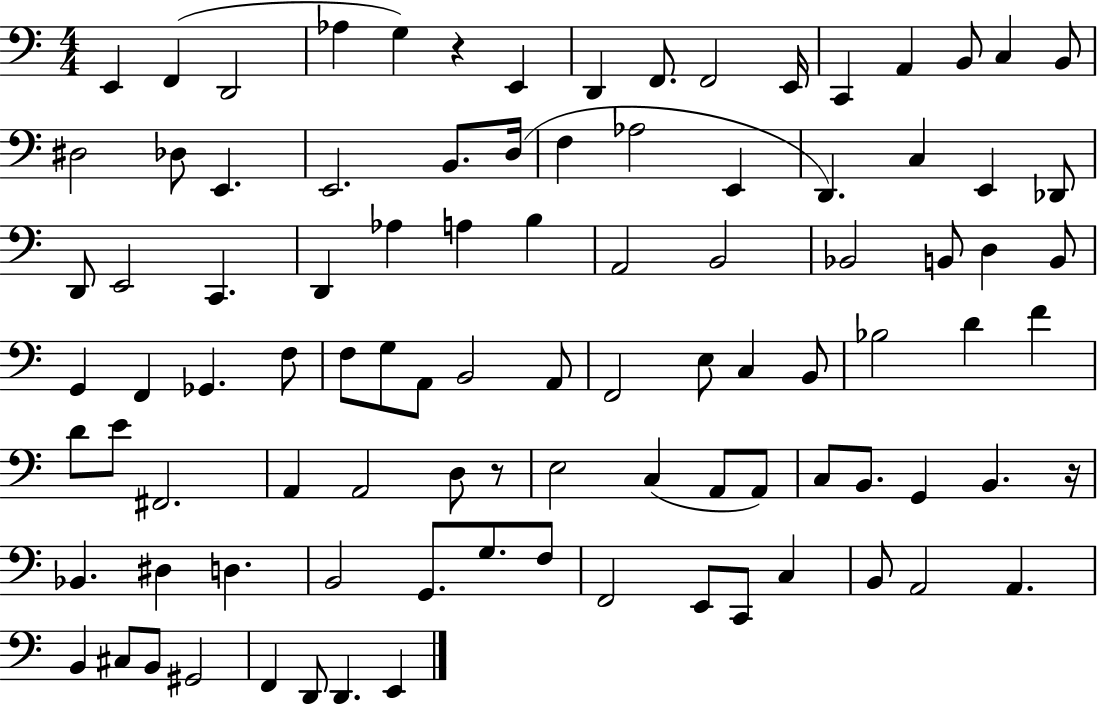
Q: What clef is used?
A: bass